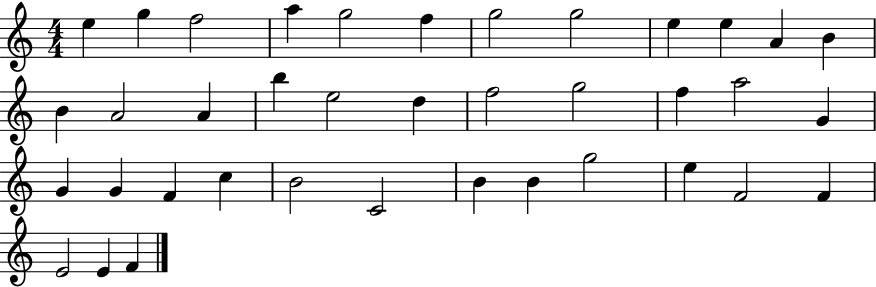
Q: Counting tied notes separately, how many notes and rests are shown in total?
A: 38